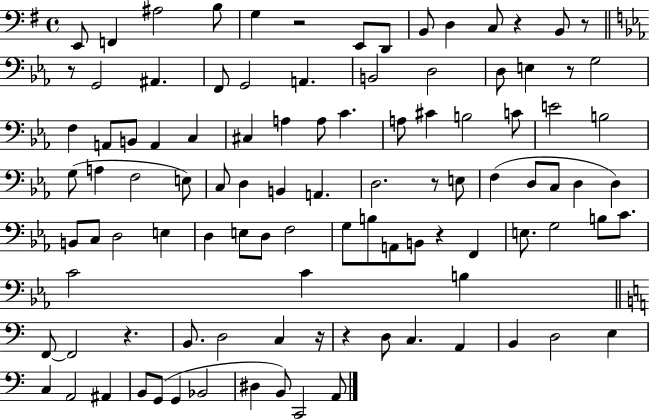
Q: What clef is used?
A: bass